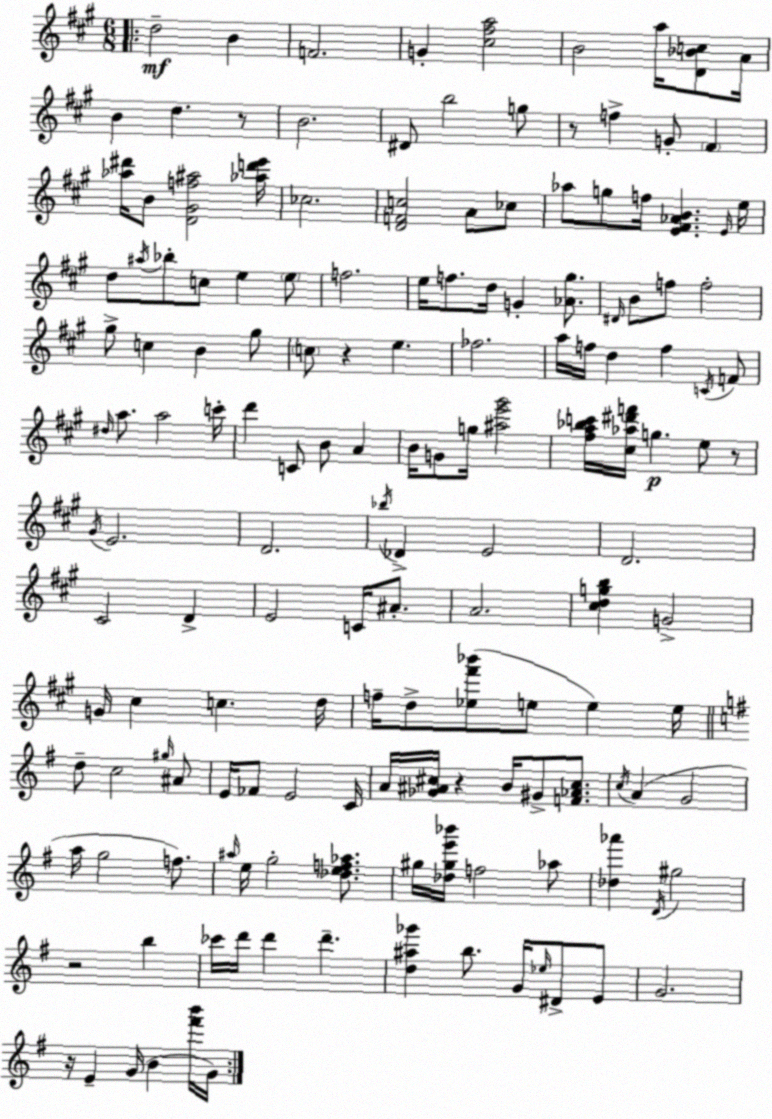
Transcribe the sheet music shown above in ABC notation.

X:1
T:
M:6/8
L:1/8
K:A
|: !mf!!tenuto!d4 B2 | =F6 | .=G2 [cfa]4 | B4 a/2 [D_B=c] A/2 |
B2 d3 z | B6 | ^D b4 =g | z !accent!=f2 .=G ^F2 |
[_a^d']/2 B [=DG=f^a]4 [_a=d'e']/2 | _c6 | [D=F=c]4 A _c | _a =g =f/2 [E^F_AB]3 {E/2} e/2 |
d {/^a/2} ._b =c e2 e | =f6 | e/2 =f3/2 d/2 .=G2 [_A^g]3/2 | {^D/2} B =f .=f4 |
!accent!g =c2 B2 g | =c z2 e3 | _f6 | a/2 =f/2 d2 =f2 {/=C/2} =F |
{^d/2} a3/2 a4 .=c'/2 | d'2 =C B A2 | B/2 =G =g/2 [^ae'^g']4 | [fa_b=c']/2 [^c_a^d'=f']/2 !p!=g3 e z |
{/G/2} E6 | D6 | {/_b/2} !accent!_D2 E4 | D6 |
C4 !accent!D2 | E4 =C/2 .^A3/2 | A6 | [cd=gb]2 !accent!=G4 |
=G/2 c2 =c3 d/2 | !tenuto!=f/2 !accent!d ([_e^f'_b'] =e =e2) =e/2 ||
K:Em
!tenuto!d c4 {^g/2} ^A | E/2 _F E4 C/2 | A/2 [_G^A^c]/2 z2 B/2 !accent!^G [=F_A^c]3/2 | {/c/2} (A2 G4 |
a/2 g4 =f3/2) | {^a/2} e/2 .g4 [_de=f_a]3/2 | ^g/2 [_d^ge'_b']/2 =f4 _a | [_d_a']2 {/=D/2} ^g4 |
z4 b2 | _c'/2 d'/2 d'2 !tenuto!d'3 | [d^a_g']2 b3/2 =G/2 {_e/2} !accent!^D =E | G6 |
z/2 !tenuto!E2 (G/2 B2 [f'b']/2 G/2) :|